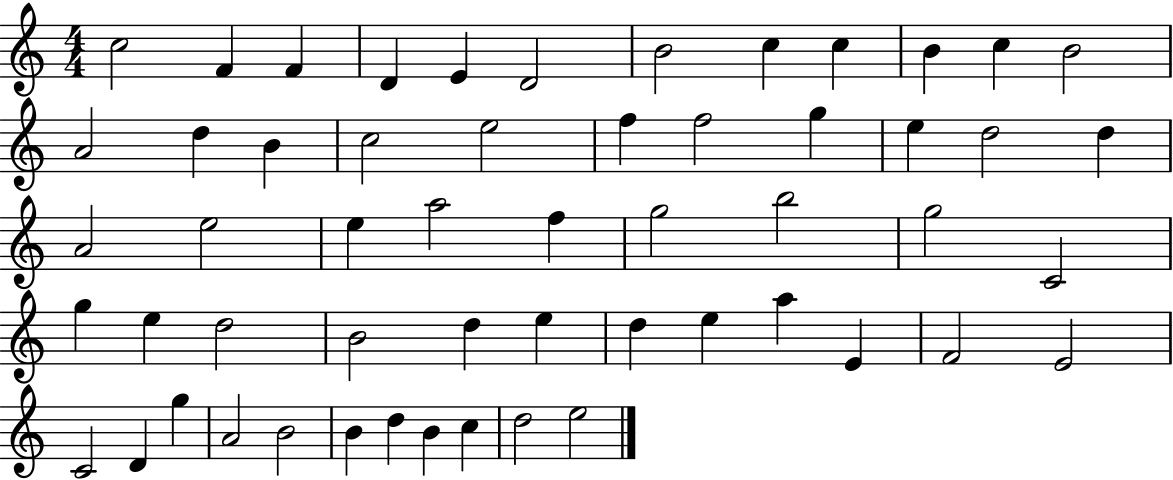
C5/h F4/q F4/q D4/q E4/q D4/h B4/h C5/q C5/q B4/q C5/q B4/h A4/h D5/q B4/q C5/h E5/h F5/q F5/h G5/q E5/q D5/h D5/q A4/h E5/h E5/q A5/h F5/q G5/h B5/h G5/h C4/h G5/q E5/q D5/h B4/h D5/q E5/q D5/q E5/q A5/q E4/q F4/h E4/h C4/h D4/q G5/q A4/h B4/h B4/q D5/q B4/q C5/q D5/h E5/h